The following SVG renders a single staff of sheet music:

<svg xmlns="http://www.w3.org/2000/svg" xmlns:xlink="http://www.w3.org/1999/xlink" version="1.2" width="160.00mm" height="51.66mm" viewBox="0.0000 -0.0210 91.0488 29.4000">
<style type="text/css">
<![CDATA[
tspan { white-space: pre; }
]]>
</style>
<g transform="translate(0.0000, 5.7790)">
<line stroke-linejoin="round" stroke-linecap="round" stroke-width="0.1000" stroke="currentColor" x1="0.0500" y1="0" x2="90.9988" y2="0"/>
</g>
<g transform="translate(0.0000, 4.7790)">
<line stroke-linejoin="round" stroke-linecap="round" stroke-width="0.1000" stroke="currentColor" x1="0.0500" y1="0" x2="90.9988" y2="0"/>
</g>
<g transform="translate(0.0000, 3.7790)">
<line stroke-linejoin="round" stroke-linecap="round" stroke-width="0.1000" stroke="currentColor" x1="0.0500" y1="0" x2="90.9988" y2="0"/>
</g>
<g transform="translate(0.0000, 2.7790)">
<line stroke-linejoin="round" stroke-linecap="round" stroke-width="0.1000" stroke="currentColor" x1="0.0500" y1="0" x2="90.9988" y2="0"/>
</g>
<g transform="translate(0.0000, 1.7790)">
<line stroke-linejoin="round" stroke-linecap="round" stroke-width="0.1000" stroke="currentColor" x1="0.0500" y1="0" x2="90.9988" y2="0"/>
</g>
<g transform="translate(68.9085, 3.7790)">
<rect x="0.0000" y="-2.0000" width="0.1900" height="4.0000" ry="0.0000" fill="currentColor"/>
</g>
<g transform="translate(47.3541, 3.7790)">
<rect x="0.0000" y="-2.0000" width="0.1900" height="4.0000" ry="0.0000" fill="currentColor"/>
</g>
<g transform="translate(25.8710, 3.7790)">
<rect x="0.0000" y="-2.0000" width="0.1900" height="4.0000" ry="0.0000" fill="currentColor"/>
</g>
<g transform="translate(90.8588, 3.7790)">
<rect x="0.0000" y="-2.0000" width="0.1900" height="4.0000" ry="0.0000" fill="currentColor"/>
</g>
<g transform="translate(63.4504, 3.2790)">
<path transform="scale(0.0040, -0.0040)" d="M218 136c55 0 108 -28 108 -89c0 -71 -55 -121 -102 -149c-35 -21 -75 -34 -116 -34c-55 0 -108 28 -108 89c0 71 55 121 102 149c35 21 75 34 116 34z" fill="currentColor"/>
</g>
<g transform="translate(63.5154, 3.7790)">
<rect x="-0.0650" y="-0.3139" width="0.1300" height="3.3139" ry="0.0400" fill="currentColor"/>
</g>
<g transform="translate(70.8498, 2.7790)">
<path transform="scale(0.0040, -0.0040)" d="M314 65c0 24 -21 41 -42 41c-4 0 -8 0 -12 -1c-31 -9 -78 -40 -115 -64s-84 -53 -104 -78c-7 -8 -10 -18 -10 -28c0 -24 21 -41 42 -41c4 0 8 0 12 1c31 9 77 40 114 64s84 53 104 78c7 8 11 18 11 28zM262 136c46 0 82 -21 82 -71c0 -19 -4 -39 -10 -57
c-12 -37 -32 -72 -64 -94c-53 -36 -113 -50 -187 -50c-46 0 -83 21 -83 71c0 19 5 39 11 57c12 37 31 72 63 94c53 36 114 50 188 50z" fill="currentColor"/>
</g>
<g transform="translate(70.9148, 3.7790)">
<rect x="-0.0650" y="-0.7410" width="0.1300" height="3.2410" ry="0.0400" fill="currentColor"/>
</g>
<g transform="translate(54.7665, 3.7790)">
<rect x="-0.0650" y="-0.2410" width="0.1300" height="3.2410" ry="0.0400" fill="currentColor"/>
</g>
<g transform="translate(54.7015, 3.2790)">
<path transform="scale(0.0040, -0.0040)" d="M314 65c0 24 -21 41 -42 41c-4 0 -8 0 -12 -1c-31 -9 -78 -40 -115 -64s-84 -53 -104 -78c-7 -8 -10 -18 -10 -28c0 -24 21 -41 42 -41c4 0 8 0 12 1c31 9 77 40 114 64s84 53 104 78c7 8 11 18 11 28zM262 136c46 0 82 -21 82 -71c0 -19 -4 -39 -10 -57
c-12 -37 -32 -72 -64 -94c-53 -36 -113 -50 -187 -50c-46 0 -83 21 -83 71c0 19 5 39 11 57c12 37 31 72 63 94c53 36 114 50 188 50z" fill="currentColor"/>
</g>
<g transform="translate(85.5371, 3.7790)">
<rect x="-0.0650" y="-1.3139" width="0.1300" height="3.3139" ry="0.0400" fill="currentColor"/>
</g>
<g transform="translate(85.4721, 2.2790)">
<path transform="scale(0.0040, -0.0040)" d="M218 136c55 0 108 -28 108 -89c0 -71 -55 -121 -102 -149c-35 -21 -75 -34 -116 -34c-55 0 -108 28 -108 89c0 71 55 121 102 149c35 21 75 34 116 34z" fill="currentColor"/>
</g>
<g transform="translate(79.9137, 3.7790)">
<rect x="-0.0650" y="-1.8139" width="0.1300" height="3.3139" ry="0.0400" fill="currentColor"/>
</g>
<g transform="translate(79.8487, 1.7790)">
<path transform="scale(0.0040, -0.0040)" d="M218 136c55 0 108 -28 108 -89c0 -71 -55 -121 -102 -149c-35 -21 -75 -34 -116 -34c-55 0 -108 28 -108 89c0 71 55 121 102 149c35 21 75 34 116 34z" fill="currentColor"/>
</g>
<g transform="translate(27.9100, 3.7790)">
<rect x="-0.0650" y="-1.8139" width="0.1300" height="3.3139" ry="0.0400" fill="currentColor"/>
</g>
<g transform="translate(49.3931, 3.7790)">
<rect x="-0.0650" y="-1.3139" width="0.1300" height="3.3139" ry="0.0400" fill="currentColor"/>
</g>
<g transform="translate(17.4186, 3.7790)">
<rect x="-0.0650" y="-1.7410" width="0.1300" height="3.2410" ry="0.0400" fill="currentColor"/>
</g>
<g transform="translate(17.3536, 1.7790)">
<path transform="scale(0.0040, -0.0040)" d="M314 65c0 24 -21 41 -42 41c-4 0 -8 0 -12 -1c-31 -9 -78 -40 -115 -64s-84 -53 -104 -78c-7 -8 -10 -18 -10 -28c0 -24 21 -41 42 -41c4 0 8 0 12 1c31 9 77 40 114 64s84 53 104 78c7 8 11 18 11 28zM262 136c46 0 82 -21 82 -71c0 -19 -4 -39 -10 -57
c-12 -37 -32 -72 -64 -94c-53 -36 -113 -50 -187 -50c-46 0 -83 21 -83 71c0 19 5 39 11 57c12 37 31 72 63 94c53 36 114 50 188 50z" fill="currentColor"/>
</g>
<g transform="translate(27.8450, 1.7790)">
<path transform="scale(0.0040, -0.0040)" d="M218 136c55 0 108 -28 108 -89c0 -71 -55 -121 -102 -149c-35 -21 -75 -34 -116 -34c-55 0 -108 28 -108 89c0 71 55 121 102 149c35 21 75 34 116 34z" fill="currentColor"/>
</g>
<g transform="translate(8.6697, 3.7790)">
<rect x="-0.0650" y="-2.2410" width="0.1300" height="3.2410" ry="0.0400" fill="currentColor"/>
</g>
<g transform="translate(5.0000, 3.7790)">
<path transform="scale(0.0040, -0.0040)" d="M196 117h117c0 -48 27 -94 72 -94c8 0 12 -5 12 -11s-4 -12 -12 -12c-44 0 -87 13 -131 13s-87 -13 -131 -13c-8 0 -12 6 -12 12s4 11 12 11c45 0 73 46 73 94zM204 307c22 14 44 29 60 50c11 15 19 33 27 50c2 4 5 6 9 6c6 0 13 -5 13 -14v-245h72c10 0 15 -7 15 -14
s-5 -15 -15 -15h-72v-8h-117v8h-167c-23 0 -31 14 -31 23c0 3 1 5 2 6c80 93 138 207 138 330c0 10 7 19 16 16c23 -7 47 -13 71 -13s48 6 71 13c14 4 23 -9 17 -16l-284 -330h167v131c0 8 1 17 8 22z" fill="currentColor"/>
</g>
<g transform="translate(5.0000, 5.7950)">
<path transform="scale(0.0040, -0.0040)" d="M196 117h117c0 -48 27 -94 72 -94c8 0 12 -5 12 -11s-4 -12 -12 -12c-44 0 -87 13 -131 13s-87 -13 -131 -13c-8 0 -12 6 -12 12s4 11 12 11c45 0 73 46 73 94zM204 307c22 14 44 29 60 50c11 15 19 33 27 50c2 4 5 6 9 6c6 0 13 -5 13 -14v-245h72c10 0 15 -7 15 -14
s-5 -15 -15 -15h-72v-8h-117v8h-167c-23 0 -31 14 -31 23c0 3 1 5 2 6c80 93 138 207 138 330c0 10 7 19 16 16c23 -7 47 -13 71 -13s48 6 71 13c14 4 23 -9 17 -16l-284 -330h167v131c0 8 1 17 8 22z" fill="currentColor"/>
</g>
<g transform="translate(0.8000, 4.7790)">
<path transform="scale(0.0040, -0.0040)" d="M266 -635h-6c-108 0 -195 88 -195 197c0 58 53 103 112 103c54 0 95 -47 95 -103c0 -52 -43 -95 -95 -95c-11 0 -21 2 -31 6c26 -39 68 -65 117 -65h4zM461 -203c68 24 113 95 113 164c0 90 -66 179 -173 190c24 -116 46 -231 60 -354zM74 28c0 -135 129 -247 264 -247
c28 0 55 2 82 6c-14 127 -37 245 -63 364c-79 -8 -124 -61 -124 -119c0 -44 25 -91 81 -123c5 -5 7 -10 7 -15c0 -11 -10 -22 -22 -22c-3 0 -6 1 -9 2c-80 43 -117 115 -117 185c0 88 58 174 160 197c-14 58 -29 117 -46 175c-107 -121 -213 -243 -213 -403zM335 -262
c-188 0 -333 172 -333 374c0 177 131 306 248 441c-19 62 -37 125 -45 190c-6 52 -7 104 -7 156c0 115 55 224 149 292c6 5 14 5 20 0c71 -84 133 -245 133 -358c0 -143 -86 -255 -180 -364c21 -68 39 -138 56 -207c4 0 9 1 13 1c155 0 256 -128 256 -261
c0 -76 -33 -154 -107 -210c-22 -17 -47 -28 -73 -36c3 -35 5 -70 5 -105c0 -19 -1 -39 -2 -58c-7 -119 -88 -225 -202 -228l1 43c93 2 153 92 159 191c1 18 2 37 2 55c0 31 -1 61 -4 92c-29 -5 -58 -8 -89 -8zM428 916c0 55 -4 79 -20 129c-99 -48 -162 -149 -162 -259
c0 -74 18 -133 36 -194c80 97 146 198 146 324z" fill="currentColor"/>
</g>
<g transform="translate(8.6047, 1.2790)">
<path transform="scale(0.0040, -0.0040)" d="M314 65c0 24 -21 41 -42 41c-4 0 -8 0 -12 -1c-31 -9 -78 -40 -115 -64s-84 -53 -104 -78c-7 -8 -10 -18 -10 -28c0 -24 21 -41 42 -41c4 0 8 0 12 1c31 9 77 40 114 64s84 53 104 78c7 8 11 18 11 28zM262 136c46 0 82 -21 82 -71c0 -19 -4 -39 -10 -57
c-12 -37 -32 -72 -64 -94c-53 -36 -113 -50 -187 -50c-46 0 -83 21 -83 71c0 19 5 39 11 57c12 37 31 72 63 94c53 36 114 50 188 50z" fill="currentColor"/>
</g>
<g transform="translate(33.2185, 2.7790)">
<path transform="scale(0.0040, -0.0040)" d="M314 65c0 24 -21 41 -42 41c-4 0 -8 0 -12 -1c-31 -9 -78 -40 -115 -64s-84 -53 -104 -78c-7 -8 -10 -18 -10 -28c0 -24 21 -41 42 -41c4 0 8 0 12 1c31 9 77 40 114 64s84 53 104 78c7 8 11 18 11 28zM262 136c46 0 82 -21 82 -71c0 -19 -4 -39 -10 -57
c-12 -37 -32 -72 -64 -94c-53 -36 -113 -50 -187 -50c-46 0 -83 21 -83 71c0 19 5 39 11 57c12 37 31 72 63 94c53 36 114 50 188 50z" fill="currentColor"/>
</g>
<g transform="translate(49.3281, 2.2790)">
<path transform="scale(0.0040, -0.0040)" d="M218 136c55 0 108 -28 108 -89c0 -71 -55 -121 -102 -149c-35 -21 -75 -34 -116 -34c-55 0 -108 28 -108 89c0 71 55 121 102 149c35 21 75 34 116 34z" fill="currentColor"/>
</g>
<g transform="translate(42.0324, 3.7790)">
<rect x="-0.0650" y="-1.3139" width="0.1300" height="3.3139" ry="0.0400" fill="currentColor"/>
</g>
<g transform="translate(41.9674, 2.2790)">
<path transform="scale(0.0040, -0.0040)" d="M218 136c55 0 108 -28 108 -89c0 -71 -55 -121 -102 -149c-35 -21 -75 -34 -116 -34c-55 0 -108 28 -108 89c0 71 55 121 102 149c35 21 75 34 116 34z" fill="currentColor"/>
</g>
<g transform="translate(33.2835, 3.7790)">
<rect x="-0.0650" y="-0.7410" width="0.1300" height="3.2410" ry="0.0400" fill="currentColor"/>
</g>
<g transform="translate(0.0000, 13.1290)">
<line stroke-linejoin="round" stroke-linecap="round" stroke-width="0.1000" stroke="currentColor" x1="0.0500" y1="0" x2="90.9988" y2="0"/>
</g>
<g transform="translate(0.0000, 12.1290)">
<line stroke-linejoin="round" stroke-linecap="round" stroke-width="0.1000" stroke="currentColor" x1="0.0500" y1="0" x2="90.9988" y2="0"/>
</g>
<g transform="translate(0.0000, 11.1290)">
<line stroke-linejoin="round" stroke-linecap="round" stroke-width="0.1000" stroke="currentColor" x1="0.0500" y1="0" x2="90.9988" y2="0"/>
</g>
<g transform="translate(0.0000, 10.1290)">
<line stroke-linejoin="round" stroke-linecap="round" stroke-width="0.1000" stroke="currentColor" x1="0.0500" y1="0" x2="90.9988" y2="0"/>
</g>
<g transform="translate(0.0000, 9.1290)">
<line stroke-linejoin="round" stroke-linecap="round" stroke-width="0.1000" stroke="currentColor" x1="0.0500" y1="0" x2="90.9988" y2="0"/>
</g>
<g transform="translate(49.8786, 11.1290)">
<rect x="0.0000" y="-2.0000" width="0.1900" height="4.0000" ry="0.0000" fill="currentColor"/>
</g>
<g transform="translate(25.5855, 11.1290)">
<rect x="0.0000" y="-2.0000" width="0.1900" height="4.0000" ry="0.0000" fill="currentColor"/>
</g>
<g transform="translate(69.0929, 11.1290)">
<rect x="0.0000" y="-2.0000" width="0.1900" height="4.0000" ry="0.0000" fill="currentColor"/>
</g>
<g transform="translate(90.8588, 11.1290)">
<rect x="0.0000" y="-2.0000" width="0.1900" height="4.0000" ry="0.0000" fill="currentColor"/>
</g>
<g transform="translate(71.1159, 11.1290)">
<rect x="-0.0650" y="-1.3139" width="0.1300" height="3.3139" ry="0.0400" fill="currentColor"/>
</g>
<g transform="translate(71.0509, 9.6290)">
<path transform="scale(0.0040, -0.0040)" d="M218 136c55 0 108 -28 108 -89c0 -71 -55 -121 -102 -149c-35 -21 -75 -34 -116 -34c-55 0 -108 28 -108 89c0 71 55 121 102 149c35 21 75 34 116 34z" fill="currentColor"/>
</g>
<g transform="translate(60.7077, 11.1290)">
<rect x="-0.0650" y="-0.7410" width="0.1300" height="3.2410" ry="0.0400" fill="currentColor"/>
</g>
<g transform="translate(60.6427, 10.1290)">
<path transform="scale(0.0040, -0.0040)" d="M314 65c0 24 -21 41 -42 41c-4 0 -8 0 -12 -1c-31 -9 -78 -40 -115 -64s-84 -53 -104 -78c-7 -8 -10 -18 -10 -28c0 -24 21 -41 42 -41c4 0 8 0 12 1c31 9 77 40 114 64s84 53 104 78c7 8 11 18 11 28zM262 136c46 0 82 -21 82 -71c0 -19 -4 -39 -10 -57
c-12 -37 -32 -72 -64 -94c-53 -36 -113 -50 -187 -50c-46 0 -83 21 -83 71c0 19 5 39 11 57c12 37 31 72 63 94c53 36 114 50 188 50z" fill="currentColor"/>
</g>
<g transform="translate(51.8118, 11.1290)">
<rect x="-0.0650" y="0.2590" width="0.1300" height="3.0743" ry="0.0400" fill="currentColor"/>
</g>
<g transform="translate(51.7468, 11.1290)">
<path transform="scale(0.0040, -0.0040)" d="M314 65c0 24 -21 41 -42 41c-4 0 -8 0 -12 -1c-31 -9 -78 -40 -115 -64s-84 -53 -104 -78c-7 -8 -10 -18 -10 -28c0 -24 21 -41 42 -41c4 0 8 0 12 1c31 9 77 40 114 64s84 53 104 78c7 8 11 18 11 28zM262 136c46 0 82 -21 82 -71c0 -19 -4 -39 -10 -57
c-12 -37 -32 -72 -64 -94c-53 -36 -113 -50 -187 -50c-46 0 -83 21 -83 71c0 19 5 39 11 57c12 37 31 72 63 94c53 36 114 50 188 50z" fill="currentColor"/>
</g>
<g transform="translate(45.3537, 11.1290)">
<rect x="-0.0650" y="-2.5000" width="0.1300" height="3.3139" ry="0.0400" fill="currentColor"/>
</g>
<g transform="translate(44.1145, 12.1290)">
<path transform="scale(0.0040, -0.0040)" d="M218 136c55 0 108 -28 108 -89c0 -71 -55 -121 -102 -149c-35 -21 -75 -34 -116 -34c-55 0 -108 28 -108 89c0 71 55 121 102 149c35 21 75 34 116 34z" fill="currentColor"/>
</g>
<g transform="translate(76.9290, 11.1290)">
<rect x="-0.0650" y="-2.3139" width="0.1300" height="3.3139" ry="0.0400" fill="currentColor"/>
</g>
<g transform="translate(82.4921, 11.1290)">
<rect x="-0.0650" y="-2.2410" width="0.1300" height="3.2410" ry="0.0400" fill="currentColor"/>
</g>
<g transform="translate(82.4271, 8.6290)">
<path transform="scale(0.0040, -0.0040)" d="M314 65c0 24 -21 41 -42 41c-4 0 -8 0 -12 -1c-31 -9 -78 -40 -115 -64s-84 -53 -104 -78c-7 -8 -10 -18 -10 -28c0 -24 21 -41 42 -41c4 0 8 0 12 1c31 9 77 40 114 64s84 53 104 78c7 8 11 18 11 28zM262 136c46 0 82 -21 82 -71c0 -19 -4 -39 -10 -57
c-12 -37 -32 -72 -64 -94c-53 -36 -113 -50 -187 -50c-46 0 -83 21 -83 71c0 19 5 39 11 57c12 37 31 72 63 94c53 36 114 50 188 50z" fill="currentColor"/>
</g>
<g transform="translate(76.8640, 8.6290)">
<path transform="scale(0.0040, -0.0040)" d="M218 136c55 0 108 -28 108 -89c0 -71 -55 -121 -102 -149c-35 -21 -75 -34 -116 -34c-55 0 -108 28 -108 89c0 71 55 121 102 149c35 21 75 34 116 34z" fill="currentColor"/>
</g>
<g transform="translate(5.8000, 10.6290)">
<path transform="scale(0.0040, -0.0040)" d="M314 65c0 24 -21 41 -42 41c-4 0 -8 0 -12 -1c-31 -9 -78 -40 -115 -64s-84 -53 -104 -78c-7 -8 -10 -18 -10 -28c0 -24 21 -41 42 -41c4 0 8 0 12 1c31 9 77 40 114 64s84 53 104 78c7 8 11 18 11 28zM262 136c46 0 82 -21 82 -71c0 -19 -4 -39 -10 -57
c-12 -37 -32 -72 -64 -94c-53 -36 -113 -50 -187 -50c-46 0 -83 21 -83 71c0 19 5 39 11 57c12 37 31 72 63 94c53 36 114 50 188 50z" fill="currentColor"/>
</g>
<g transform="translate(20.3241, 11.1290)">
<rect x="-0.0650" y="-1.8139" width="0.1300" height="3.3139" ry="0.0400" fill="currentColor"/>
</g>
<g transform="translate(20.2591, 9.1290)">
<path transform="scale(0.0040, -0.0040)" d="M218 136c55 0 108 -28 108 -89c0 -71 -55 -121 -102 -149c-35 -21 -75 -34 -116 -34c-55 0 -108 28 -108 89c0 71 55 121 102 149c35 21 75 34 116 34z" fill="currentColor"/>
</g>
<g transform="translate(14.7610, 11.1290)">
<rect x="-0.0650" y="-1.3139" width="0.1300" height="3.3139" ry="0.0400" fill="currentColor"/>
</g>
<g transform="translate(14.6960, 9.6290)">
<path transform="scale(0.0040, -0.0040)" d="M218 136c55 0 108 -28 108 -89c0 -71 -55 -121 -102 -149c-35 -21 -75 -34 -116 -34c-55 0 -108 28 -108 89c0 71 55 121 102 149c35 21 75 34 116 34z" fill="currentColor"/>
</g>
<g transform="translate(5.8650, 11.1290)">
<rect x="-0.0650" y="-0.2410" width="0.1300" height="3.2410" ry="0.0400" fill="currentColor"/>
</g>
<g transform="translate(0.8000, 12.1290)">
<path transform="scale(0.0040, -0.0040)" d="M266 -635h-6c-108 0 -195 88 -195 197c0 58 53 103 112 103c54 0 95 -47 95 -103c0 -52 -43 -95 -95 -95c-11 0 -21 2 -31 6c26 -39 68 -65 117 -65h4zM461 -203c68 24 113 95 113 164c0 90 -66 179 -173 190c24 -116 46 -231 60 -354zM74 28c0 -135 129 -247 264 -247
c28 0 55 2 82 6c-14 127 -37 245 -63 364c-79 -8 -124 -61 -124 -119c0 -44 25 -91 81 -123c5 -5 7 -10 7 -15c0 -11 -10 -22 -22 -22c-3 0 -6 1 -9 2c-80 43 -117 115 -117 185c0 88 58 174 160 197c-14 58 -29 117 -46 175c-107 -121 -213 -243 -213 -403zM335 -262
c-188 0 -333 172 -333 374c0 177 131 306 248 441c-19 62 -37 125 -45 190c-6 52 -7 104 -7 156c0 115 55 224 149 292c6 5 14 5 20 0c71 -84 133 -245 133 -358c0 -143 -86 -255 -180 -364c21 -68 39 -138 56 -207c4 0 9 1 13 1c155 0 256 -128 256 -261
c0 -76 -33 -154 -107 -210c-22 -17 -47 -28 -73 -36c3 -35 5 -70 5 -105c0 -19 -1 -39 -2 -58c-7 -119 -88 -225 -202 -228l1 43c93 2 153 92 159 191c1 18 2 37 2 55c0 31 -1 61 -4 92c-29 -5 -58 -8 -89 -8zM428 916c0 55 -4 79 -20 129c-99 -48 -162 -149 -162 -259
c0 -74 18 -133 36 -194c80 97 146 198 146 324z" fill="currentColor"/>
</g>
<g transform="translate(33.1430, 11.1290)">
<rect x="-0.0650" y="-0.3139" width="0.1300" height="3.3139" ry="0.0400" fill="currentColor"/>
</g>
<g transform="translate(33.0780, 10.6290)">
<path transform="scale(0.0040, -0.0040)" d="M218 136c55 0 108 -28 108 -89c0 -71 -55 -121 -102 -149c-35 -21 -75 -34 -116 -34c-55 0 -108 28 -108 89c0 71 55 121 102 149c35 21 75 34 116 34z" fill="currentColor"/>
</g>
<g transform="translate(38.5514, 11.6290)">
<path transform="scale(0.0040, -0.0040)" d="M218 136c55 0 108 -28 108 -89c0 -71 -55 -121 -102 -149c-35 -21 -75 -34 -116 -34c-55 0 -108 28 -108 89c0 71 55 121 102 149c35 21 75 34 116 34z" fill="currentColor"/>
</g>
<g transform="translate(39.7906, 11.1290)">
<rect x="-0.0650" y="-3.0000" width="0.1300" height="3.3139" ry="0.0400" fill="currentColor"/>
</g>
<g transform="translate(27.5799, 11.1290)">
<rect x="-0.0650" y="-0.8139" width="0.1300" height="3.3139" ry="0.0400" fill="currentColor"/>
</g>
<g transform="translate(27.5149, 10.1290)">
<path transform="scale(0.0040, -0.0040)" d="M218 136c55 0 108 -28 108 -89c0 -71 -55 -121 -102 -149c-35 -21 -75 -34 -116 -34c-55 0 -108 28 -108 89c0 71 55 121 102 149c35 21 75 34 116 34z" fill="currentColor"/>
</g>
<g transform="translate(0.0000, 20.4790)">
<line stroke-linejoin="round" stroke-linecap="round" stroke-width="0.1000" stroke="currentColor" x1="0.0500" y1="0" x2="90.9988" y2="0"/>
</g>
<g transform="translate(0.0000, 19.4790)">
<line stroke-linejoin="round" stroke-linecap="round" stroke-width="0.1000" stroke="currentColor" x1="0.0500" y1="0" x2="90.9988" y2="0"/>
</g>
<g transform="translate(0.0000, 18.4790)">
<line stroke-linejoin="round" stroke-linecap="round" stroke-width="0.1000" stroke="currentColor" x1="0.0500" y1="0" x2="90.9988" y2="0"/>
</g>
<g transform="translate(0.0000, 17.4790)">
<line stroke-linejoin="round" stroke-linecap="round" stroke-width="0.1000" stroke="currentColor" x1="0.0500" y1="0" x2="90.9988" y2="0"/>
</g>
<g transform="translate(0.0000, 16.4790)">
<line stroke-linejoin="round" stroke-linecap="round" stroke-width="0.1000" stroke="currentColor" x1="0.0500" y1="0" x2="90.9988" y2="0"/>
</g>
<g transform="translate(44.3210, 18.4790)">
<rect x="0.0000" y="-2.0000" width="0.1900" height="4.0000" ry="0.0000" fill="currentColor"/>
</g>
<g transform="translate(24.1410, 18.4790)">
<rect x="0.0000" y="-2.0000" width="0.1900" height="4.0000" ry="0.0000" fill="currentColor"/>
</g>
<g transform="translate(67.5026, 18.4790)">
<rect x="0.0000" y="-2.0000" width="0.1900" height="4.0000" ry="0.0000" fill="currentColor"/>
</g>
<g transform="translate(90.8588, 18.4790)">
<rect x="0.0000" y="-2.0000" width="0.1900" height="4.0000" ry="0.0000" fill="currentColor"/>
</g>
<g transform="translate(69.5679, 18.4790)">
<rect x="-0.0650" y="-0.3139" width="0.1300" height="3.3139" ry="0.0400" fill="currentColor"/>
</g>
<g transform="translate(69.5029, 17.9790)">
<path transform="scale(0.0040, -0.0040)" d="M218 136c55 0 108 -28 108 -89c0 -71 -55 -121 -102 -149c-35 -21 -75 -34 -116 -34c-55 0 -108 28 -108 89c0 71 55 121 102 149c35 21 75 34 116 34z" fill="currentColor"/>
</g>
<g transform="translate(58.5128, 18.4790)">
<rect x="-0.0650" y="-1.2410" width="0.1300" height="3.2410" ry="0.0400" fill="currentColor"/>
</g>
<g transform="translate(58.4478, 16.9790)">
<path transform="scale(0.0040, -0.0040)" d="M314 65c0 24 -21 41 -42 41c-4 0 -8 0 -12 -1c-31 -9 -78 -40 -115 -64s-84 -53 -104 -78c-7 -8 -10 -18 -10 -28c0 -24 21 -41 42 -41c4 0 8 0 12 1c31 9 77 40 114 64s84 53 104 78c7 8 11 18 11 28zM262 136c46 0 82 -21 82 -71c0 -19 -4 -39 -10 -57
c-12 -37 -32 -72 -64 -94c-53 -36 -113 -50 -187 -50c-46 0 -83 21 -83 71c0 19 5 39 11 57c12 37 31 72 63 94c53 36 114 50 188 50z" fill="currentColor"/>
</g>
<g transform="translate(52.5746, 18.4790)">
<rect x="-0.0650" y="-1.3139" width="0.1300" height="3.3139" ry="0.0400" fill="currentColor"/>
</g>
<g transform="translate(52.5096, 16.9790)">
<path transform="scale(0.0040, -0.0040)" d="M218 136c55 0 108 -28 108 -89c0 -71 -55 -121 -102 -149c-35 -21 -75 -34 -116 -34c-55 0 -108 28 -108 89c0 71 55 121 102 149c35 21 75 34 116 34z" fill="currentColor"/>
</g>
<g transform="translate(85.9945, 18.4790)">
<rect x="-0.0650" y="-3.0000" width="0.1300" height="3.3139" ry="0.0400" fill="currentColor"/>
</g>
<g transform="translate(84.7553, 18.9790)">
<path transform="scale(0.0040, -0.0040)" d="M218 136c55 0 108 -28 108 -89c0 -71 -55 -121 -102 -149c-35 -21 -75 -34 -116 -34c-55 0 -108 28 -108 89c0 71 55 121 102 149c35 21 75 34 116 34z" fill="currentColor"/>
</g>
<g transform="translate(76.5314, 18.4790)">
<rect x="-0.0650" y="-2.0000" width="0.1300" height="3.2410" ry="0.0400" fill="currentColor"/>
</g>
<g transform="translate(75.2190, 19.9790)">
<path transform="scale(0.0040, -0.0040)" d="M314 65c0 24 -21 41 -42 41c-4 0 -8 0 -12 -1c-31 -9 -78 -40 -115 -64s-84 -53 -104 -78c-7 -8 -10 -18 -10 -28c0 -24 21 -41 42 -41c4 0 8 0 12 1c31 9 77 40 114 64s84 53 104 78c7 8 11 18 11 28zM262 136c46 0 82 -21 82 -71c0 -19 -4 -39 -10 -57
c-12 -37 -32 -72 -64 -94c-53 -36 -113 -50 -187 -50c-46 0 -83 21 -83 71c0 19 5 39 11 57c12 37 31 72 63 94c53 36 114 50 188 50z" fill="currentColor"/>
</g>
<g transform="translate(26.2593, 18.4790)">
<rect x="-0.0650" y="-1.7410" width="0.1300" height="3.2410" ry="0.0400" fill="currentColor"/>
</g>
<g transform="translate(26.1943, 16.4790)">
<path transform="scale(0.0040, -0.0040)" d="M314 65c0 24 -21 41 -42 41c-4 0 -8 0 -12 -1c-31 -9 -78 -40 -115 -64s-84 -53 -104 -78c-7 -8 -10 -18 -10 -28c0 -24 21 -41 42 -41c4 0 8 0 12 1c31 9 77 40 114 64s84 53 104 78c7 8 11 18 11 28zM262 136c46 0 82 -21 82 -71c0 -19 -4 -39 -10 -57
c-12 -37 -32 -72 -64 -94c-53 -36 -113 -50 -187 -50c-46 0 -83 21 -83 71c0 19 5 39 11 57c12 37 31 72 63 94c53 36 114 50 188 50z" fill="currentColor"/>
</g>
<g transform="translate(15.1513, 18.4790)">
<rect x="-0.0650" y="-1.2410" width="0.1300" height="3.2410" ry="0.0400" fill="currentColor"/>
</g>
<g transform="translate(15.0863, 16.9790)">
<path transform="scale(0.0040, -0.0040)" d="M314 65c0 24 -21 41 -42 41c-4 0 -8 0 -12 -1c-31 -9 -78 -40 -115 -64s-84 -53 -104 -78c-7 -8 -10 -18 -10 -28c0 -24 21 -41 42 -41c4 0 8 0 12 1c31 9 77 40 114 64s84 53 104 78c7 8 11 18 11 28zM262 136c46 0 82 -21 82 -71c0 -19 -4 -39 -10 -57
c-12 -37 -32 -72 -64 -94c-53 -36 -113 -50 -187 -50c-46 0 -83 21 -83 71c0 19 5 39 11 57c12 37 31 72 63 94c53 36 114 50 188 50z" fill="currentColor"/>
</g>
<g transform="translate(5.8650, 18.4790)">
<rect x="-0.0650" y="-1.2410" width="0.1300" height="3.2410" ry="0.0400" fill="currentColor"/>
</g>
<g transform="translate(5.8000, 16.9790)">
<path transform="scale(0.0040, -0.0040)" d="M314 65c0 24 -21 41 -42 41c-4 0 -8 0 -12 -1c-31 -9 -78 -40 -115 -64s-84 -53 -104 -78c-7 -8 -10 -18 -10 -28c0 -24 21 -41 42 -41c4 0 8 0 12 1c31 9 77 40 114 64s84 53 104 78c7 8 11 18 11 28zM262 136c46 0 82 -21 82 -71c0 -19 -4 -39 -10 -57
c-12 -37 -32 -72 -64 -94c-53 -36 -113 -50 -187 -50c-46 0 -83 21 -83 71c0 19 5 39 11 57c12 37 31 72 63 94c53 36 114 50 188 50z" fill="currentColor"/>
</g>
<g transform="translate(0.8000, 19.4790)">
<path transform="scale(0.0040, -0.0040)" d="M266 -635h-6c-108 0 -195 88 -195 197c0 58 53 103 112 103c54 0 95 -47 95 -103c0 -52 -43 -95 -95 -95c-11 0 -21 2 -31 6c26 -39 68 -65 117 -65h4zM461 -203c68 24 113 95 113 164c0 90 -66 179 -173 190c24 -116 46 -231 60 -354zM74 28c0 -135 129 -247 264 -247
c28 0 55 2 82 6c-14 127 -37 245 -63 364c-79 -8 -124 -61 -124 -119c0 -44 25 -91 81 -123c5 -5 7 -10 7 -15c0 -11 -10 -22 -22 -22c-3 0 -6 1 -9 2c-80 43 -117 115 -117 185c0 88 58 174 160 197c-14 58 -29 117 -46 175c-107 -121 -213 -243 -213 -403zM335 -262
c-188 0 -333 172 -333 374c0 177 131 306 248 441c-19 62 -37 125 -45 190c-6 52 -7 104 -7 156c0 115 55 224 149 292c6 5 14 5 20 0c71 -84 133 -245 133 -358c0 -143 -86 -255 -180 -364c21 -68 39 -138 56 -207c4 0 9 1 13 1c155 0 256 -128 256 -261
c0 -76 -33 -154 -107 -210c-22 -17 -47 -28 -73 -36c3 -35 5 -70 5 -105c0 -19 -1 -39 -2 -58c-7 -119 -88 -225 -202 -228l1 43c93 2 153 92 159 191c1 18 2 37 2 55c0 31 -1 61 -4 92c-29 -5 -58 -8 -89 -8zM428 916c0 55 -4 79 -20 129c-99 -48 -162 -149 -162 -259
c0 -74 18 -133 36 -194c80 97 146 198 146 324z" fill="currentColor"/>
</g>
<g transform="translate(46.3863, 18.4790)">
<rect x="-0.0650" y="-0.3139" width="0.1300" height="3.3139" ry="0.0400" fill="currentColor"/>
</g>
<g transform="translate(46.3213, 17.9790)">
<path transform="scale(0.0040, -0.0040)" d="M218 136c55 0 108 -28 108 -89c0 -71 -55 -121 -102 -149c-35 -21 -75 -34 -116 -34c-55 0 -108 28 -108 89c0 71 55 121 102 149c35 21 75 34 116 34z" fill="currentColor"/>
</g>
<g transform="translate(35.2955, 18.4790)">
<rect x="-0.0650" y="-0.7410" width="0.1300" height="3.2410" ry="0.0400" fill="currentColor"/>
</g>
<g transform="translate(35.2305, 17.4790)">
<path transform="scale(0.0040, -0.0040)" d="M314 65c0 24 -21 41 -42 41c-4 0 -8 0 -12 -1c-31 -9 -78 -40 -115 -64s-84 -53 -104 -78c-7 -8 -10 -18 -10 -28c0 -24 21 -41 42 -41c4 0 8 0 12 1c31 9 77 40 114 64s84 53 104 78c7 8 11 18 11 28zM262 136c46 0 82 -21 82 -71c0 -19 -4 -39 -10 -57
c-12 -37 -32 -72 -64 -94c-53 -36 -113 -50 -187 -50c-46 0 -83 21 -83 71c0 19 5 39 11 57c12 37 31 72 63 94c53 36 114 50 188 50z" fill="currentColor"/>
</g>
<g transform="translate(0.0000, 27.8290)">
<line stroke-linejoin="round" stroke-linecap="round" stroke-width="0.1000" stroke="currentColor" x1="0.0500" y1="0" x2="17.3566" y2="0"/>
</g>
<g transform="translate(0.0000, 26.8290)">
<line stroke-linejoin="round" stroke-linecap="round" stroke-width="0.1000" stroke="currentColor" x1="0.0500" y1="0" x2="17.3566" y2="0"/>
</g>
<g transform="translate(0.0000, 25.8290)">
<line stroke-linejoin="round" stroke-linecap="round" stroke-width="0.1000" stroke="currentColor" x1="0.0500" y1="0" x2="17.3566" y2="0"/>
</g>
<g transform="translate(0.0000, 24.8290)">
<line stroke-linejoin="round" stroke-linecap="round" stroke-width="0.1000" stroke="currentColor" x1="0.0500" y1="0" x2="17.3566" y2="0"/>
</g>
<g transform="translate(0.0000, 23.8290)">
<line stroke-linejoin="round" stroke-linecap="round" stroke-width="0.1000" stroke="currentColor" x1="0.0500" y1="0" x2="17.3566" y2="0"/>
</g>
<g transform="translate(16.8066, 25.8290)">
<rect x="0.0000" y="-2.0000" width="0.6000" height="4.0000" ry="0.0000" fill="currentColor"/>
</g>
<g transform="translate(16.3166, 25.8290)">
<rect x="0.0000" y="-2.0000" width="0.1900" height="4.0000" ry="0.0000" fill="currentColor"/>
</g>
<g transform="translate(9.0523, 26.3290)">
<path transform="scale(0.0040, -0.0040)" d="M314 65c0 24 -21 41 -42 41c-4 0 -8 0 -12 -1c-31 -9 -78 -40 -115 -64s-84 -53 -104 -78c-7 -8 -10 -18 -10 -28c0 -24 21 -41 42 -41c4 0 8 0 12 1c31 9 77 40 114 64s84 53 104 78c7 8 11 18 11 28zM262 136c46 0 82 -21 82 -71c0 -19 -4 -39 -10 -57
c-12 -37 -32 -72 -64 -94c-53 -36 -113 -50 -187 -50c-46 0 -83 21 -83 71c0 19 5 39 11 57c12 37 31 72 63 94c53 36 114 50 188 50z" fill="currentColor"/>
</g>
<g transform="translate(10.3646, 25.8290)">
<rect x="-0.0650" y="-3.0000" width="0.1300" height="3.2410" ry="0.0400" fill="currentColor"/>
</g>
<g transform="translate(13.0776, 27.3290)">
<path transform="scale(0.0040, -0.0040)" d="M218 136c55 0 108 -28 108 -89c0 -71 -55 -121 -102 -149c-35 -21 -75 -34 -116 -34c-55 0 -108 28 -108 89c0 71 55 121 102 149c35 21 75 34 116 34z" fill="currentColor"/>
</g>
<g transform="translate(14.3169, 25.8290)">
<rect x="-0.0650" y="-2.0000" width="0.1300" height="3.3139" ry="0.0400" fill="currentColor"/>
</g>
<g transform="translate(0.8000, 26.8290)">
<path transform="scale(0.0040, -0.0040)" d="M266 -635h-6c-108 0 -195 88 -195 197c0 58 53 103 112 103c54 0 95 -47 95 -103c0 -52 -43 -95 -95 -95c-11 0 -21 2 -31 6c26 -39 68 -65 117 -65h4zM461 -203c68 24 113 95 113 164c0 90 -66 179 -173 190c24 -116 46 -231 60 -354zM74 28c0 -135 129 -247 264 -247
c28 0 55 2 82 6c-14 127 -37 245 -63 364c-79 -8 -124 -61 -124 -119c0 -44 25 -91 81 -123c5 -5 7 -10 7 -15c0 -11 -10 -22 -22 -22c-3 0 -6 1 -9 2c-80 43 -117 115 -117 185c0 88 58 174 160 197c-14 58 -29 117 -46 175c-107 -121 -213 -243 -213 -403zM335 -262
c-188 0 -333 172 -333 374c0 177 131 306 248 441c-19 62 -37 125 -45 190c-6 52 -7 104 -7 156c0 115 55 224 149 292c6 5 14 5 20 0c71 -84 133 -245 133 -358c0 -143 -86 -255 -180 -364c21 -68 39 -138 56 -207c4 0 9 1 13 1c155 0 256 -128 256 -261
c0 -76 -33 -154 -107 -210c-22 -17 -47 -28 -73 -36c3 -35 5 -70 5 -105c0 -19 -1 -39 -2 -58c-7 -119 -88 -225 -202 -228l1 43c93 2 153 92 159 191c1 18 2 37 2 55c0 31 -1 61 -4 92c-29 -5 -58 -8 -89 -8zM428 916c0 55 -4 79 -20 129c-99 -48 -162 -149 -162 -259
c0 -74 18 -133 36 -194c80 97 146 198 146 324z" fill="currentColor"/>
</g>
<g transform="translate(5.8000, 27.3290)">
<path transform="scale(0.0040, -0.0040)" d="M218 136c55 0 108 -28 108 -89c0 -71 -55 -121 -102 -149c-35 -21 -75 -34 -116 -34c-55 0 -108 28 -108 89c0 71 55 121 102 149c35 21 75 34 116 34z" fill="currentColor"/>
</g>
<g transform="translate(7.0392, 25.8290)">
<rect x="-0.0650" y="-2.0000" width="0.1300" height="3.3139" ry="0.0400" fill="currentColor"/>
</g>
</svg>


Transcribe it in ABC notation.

X:1
T:
M:4/4
L:1/8
K:C
g4 f4 | f2 d4 e2 | e2 c4 c2 | d4 f2 e2 |
c4 e2 f2 | d2 c2 A2 G2 | B4 d4 | e2 g2 g4 |
e4 e4 | f4 d4 | c2 e2 e4 | c2 F4 A2 |
F2 A4 F2 |]